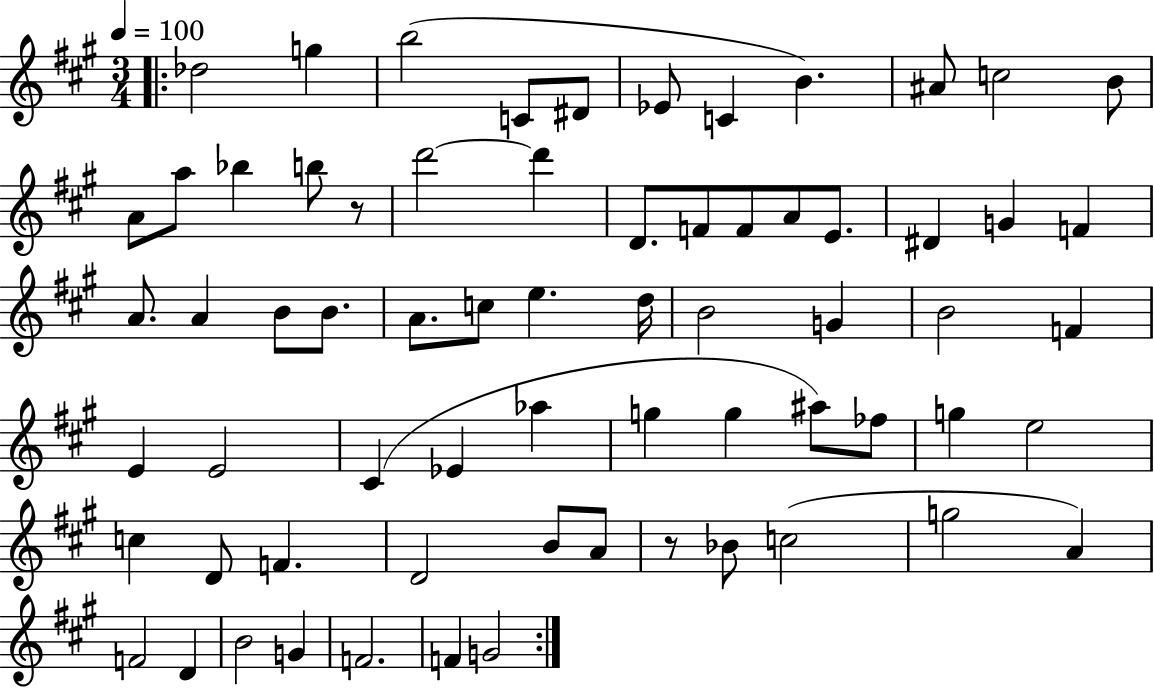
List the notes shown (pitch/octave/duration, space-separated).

Db5/h G5/q B5/h C4/e D#4/e Eb4/e C4/q B4/q. A#4/e C5/h B4/e A4/e A5/e Bb5/q B5/e R/e D6/h D6/q D4/e. F4/e F4/e A4/e E4/e. D#4/q G4/q F4/q A4/e. A4/q B4/e B4/e. A4/e. C5/e E5/q. D5/s B4/h G4/q B4/h F4/q E4/q E4/h C#4/q Eb4/q Ab5/q G5/q G5/q A#5/e Fb5/e G5/q E5/h C5/q D4/e F4/q. D4/h B4/e A4/e R/e Bb4/e C5/h G5/h A4/q F4/h D4/q B4/h G4/q F4/h. F4/q G4/h